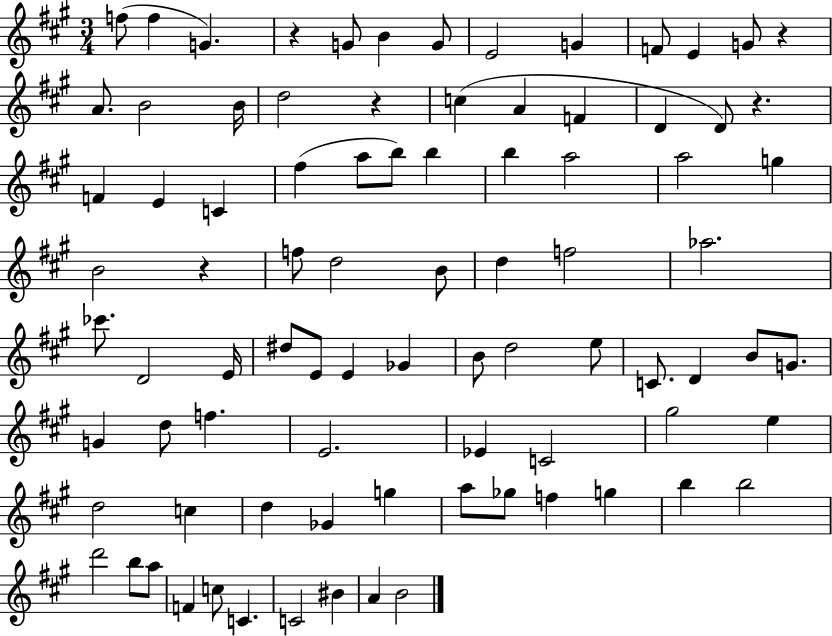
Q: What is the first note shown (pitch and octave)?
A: F5